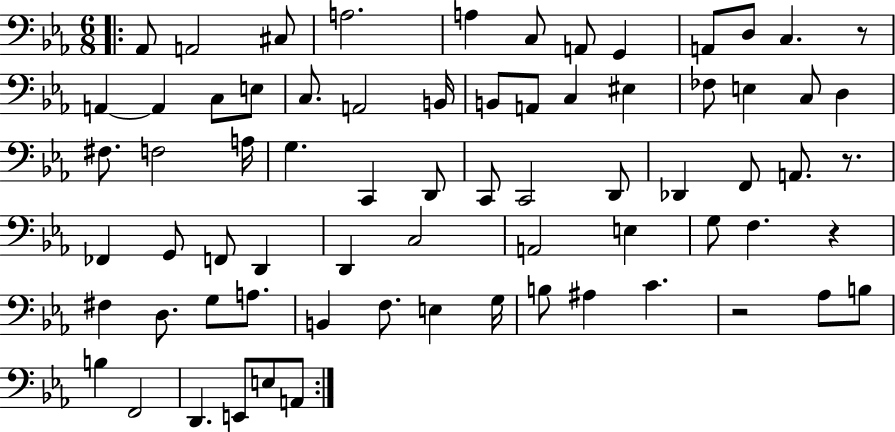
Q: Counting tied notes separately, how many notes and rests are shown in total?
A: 71